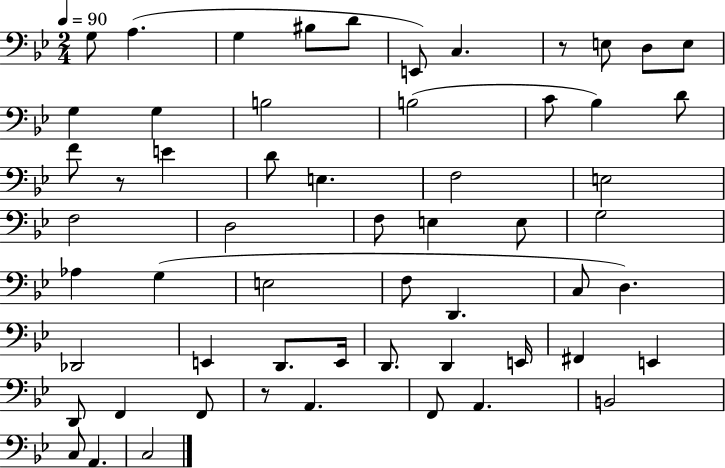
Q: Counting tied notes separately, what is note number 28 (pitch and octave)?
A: E3